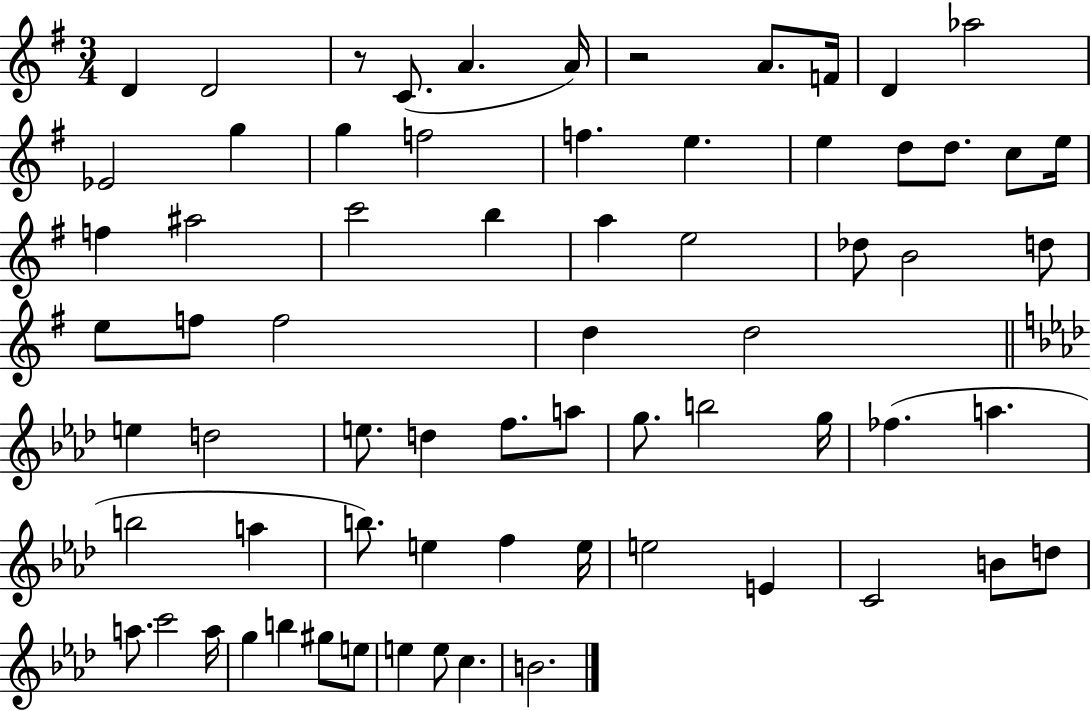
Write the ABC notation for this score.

X:1
T:
M:3/4
L:1/8
K:G
D2 D4 | z (C3/2 A3 A/2) | z4 A3/2 =F/2 | D2 _a4 |
_E4 g2 | g2 =f4 | =f3 e3 | e2 d d3/2 c e/2 |
=f2 ^a4 | c'4 b2 | a2 e4 | _d B4 =d |
e =f =f4 | d2 d4 ||
K:Ab
=e2 =d4 | =e3/2 =d2 f3/2 =a | g3/2 =b4 g/2 | (_f3 =a3 |
=b4 =a2 | =b3/2) =e2 f2 =e/2 | =e4 =E2 | C4 =B =d |
=a3/2 c'4 =a/2 | g2 =b2 ^g =e | =e2 =e c3 | =B6 |]